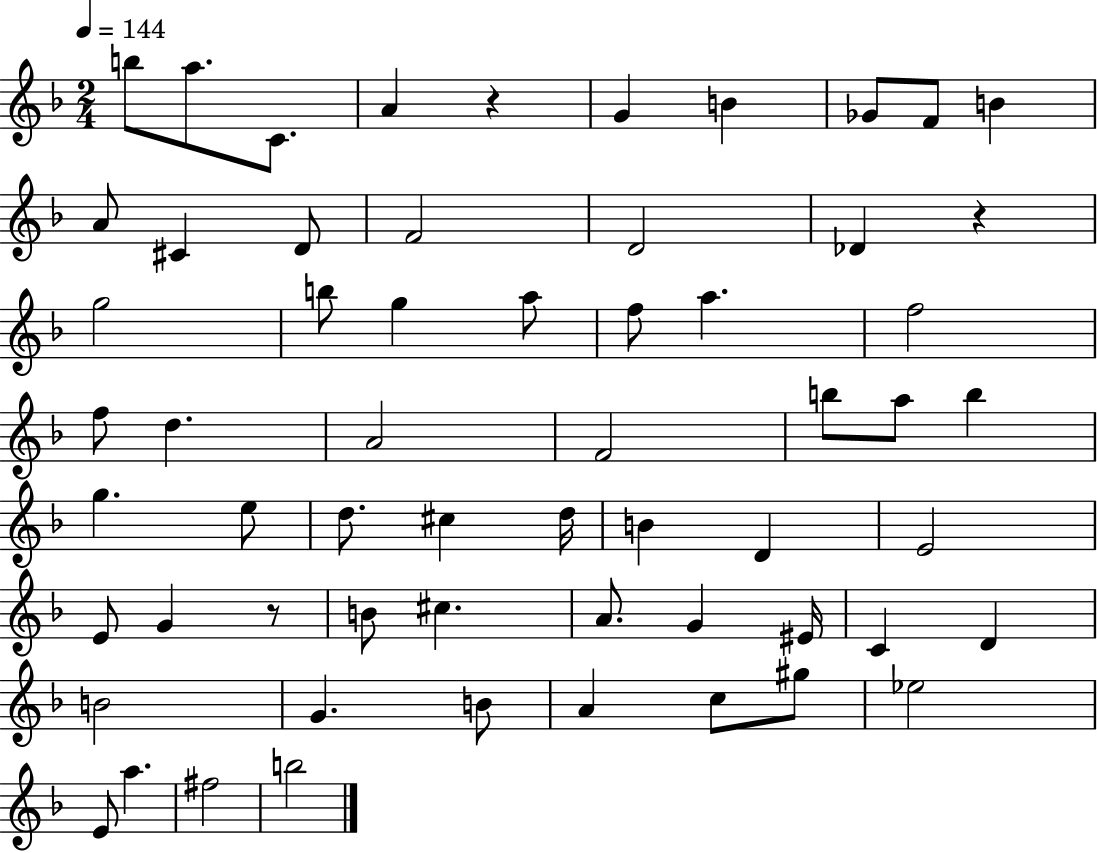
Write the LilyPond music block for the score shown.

{
  \clef treble
  \numericTimeSignature
  \time 2/4
  \key f \major
  \tempo 4 = 144
  b''8 a''8. c'8. | a'4 r4 | g'4 b'4 | ges'8 f'8 b'4 | \break a'8 cis'4 d'8 | f'2 | d'2 | des'4 r4 | \break g''2 | b''8 g''4 a''8 | f''8 a''4. | f''2 | \break f''8 d''4. | a'2 | f'2 | b''8 a''8 b''4 | \break g''4. e''8 | d''8. cis''4 d''16 | b'4 d'4 | e'2 | \break e'8 g'4 r8 | b'8 cis''4. | a'8. g'4 eis'16 | c'4 d'4 | \break b'2 | g'4. b'8 | a'4 c''8 gis''8 | ees''2 | \break e'8 a''4. | fis''2 | b''2 | \bar "|."
}